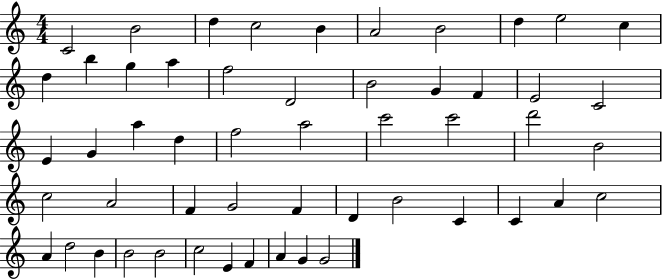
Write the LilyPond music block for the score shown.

{
  \clef treble
  \numericTimeSignature
  \time 4/4
  \key c \major
  c'2 b'2 | d''4 c''2 b'4 | a'2 b'2 | d''4 e''2 c''4 | \break d''4 b''4 g''4 a''4 | f''2 d'2 | b'2 g'4 f'4 | e'2 c'2 | \break e'4 g'4 a''4 d''4 | f''2 a''2 | c'''2 c'''2 | d'''2 b'2 | \break c''2 a'2 | f'4 g'2 f'4 | d'4 b'2 c'4 | c'4 a'4 c''2 | \break a'4 d''2 b'4 | b'2 b'2 | c''2 e'4 f'4 | a'4 g'4 g'2 | \break \bar "|."
}